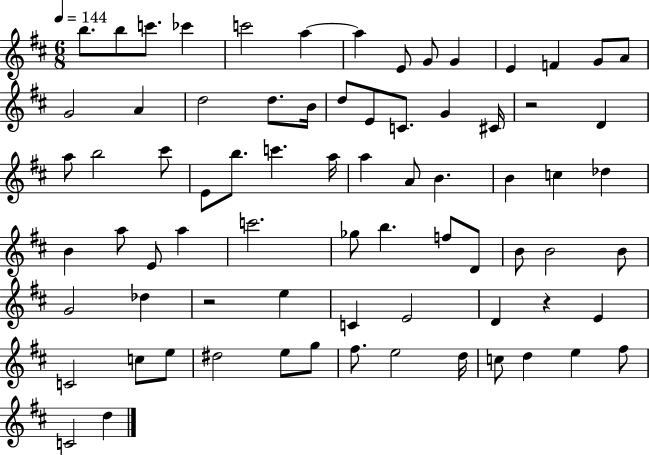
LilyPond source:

{
  \clef treble
  \numericTimeSignature
  \time 6/8
  \key d \major
  \tempo 4 = 144
  b''8. b''8 c'''8. ces'''4 | c'''2 a''4~ | a''4 e'8 g'8 g'4 | e'4 f'4 g'8 a'8 | \break g'2 a'4 | d''2 d''8. b'16 | d''8 e'8 c'8. g'4 cis'16 | r2 d'4 | \break a''8 b''2 cis'''8 | e'8 b''8. c'''4. a''16 | a''4 a'8 b'4. | b'4 c''4 des''4 | \break b'4 a''8 e'8 a''4 | c'''2. | ges''8 b''4. f''8 d'8 | b'8 b'2 b'8 | \break g'2 des''4 | r2 e''4 | c'4 e'2 | d'4 r4 e'4 | \break c'2 c''8 e''8 | dis''2 e''8 g''8 | fis''8. e''2 d''16 | c''8 d''4 e''4 fis''8 | \break c'2 d''4 | \bar "|."
}